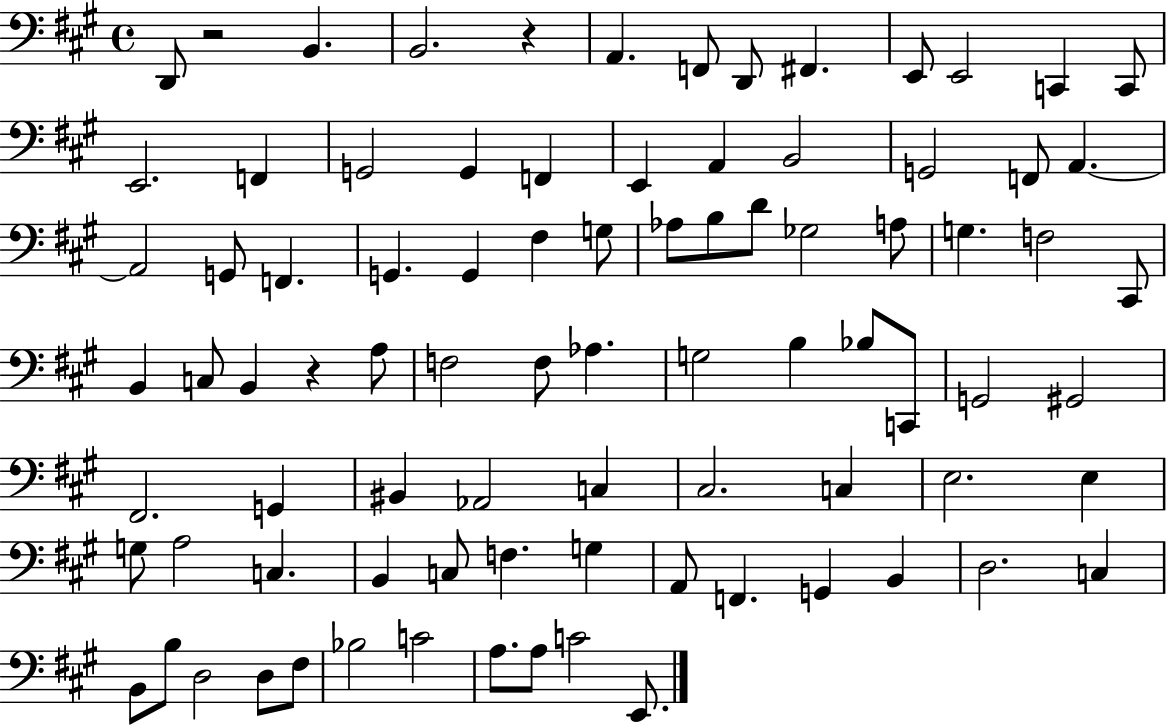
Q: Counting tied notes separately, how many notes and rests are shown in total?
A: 86